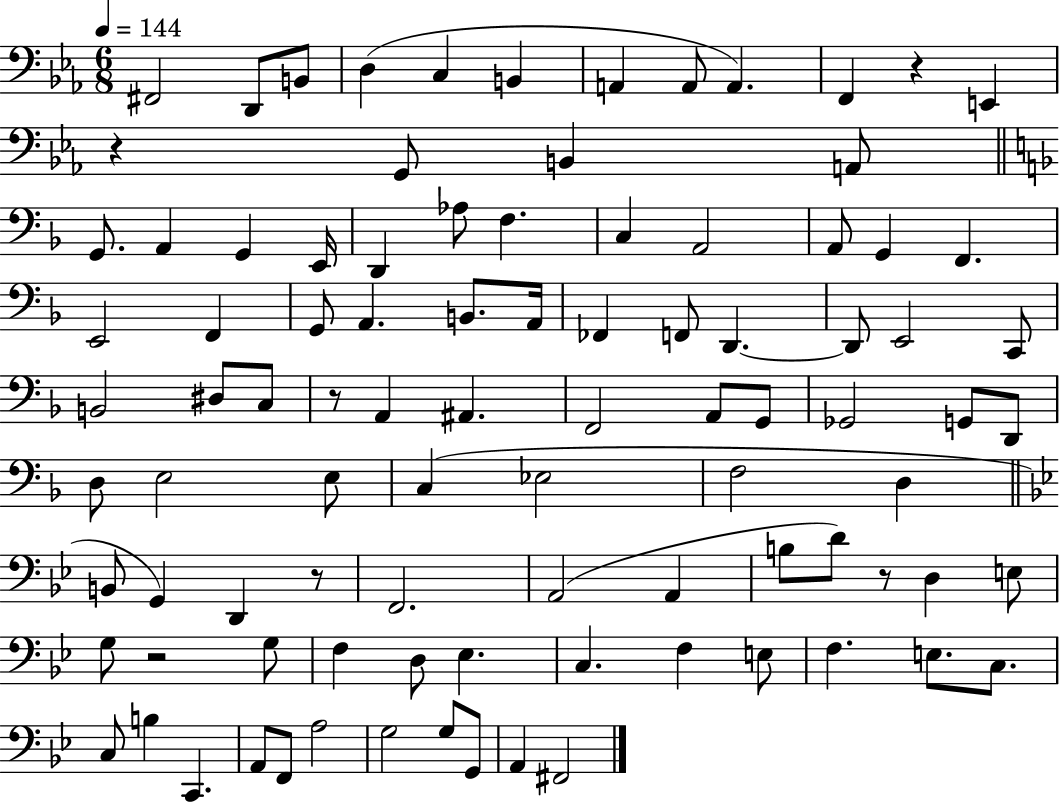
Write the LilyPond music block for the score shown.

{
  \clef bass
  \numericTimeSignature
  \time 6/8
  \key ees \major
  \tempo 4 = 144
  fis,2 d,8 b,8 | d4( c4 b,4 | a,4 a,8 a,4.) | f,4 r4 e,4 | \break r4 g,8 b,4 a,8 | \bar "||" \break \key f \major g,8. a,4 g,4 e,16 | d,4 aes8 f4. | c4 a,2 | a,8 g,4 f,4. | \break e,2 f,4 | g,8 a,4. b,8. a,16 | fes,4 f,8 d,4.~ | d,8 e,2 c,8 | \break b,2 dis8 c8 | r8 a,4 ais,4. | f,2 a,8 g,8 | ges,2 g,8 d,8 | \break d8 e2 e8 | c4( ees2 | f2 d4 | \bar "||" \break \key bes \major b,8 g,4) d,4 r8 | f,2. | a,2( a,4 | b8 d'8) r8 d4 e8 | \break g8 r2 g8 | f4 d8 ees4. | c4. f4 e8 | f4. e8. c8. | \break c8 b4 c,4. | a,8 f,8 a2 | g2 g8 g,8 | a,4 fis,2 | \break \bar "|."
}